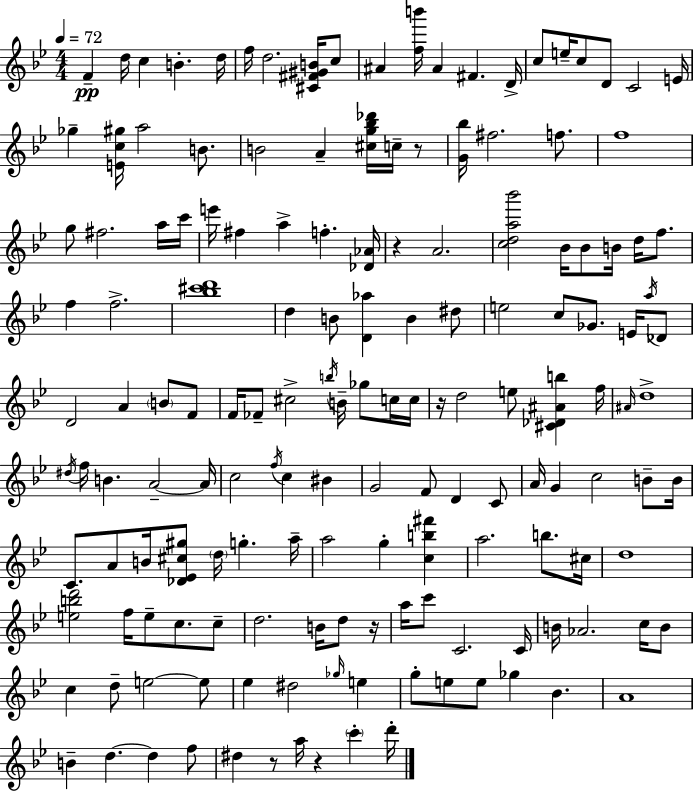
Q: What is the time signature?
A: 4/4